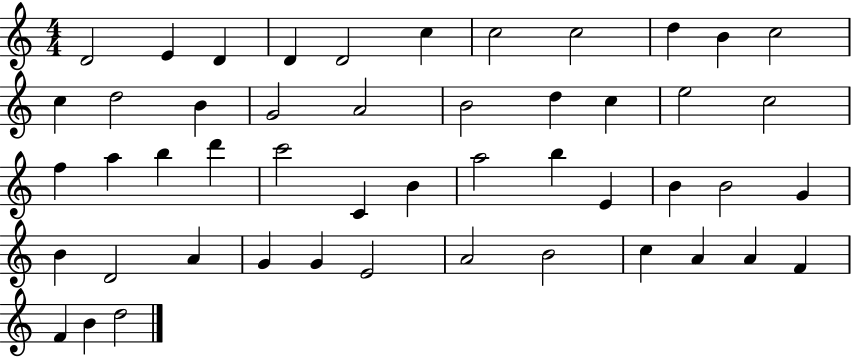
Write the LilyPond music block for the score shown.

{
  \clef treble
  \numericTimeSignature
  \time 4/4
  \key c \major
  d'2 e'4 d'4 | d'4 d'2 c''4 | c''2 c''2 | d''4 b'4 c''2 | \break c''4 d''2 b'4 | g'2 a'2 | b'2 d''4 c''4 | e''2 c''2 | \break f''4 a''4 b''4 d'''4 | c'''2 c'4 b'4 | a''2 b''4 e'4 | b'4 b'2 g'4 | \break b'4 d'2 a'4 | g'4 g'4 e'2 | a'2 b'2 | c''4 a'4 a'4 f'4 | \break f'4 b'4 d''2 | \bar "|."
}